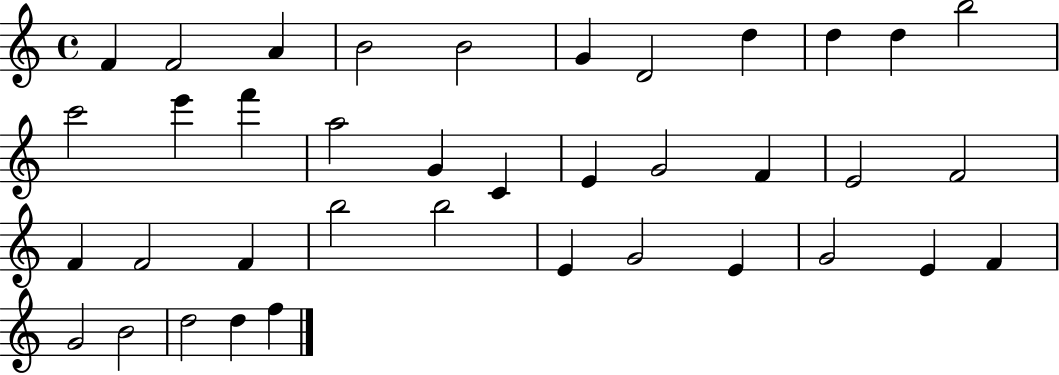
F4/q F4/h A4/q B4/h B4/h G4/q D4/h D5/q D5/q D5/q B5/h C6/h E6/q F6/q A5/h G4/q C4/q E4/q G4/h F4/q E4/h F4/h F4/q F4/h F4/q B5/h B5/h E4/q G4/h E4/q G4/h E4/q F4/q G4/h B4/h D5/h D5/q F5/q